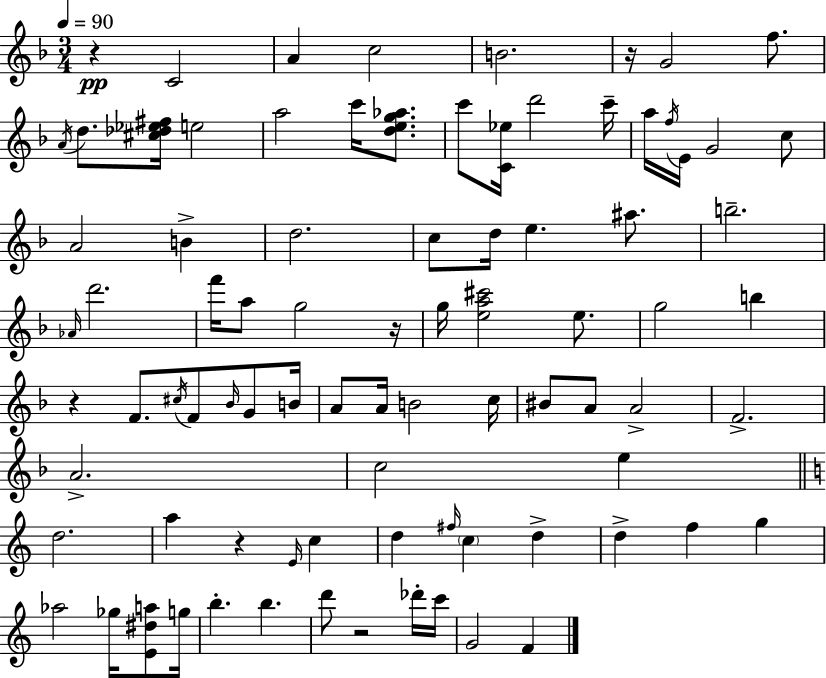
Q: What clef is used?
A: treble